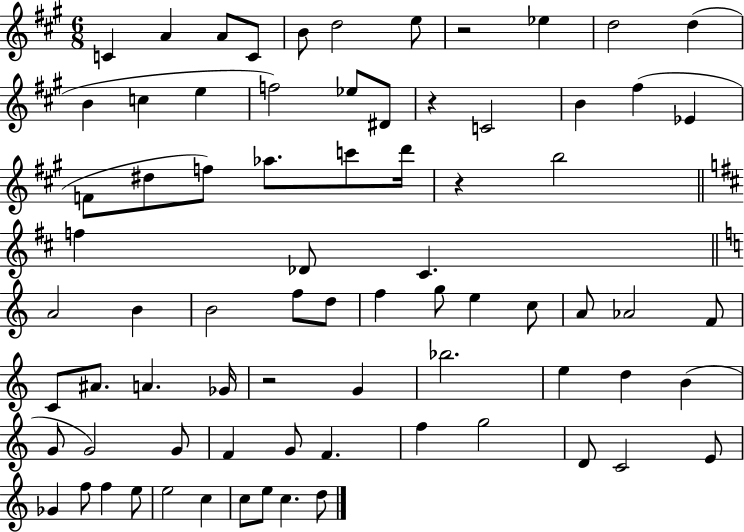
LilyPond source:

{
  \clef treble
  \numericTimeSignature
  \time 6/8
  \key a \major
  c'4 a'4 a'8 c'8 | b'8 d''2 e''8 | r2 ees''4 | d''2 d''4( | \break b'4 c''4 e''4 | f''2) ees''8 dis'8 | r4 c'2 | b'4 fis''4( ees'4 | \break f'8 dis''8 f''8) aes''8. c'''8 d'''16 | r4 b''2 | \bar "||" \break \key b \minor f''4 des'8 cis'4. | \bar "||" \break \key c \major a'2 b'4 | b'2 f''8 d''8 | f''4 g''8 e''4 c''8 | a'8 aes'2 f'8 | \break c'8 ais'8. a'4. ges'16 | r2 g'4 | bes''2. | e''4 d''4 b'4( | \break g'8 g'2) g'8 | f'4 g'8 f'4. | f''4 g''2 | d'8 c'2 e'8 | \break ges'4 f''8 f''4 e''8 | e''2 c''4 | c''8 e''8 c''4. d''8 | \bar "|."
}